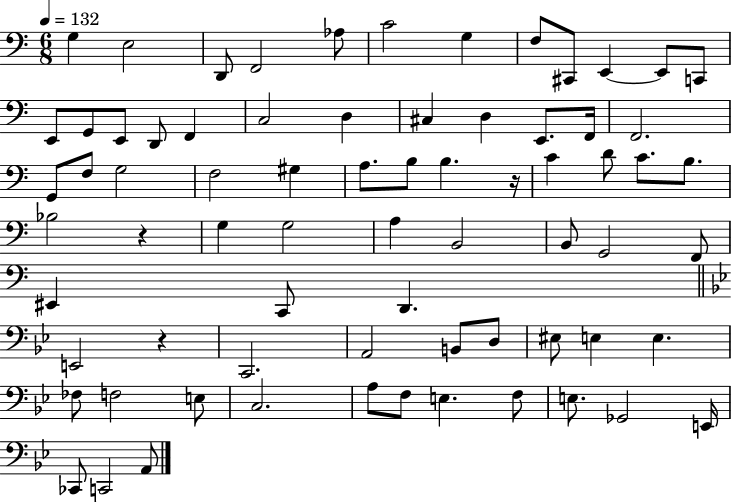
G3/q E3/h D2/e F2/h Ab3/e C4/h G3/q F3/e C#2/e E2/q E2/e C2/e E2/e G2/e E2/e D2/e F2/q C3/h D3/q C#3/q D3/q E2/e. F2/s F2/h. G2/e F3/e G3/h F3/h G#3/q A3/e. B3/e B3/q. R/s C4/q D4/e C4/e. B3/e. Bb3/h R/q G3/q G3/h A3/q B2/h B2/e G2/h F2/e E#2/q C2/e D2/q. E2/h R/q C2/h. A2/h B2/e D3/e E#3/e E3/q E3/q. Fb3/e F3/h E3/e C3/h. A3/e F3/e E3/q. F3/e E3/e. Gb2/h E2/s Cb2/e C2/h A2/e